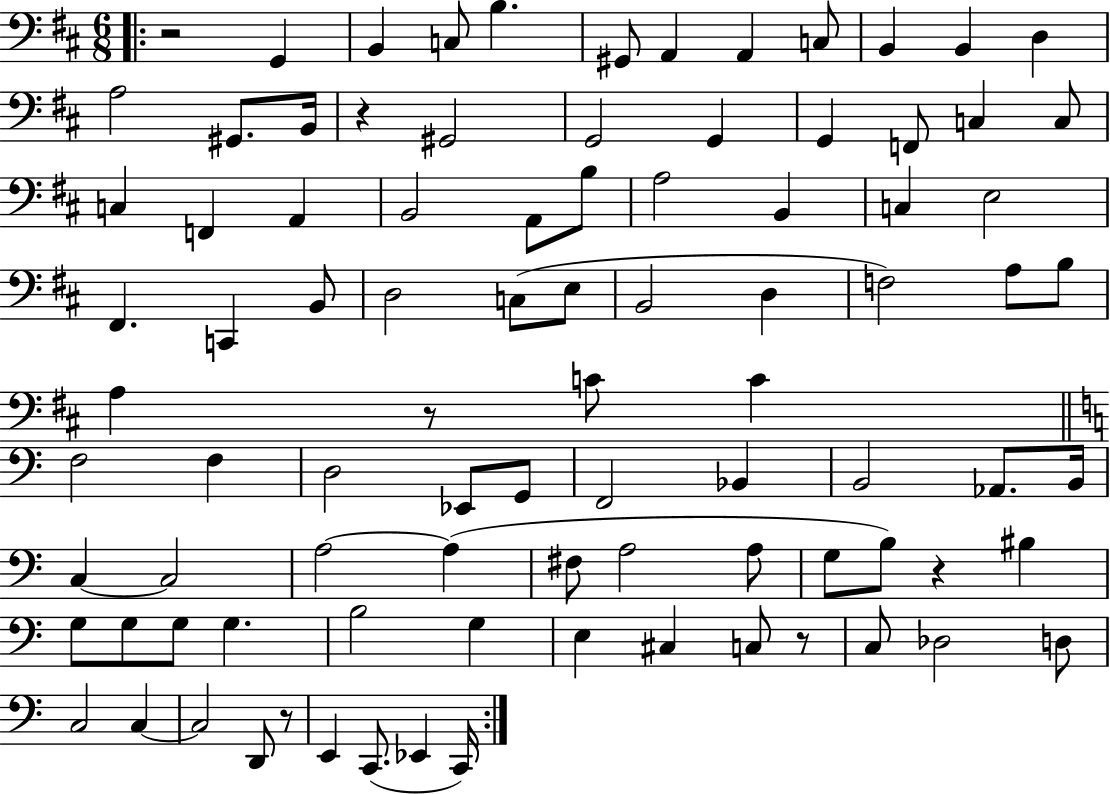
X:1
T:
M:6/8
L:1/8
K:D clef=bass
|: z4 G,,2 | B,,2 =C, B,3 | ^G,, A,,2 A,,2 =C, | B,,2 B,,2 D,2 |
A,4 ^G,,3/2 B,,/2 | z2 ^G,,4 | G,,4 G,,2 | G,,2 =F,, =C,2 =C, |
=C,2 =F,,2 A,,2 | B,,4 A,, B, | A,4 B,,2 | =C,2 E,4 |
F,,3 =C,,2 B,, | D,4 (=C, E, | B,,4 D,2 | =F,4) A, B, |
A,2 z =C =C2 ||
K:C clef=bass
F,4 F,2 | D,4 _E,, G,, | F,,4 _B,,2 | B,,4 _A,,3/2 B,,/2 |
C,2- C,4 | A,4- (A,2 | ^F, A,4 A, | G, B,) z2 ^B,2 |
G, G, G, G,3 | B,4 G,2 | E,2 ^C,2 =C, z | C, _D,4 =D, |
C,4 C,2- | C,4 D,, z | E,,2 (C,,3/2 _E,,2 C,,/2) :|